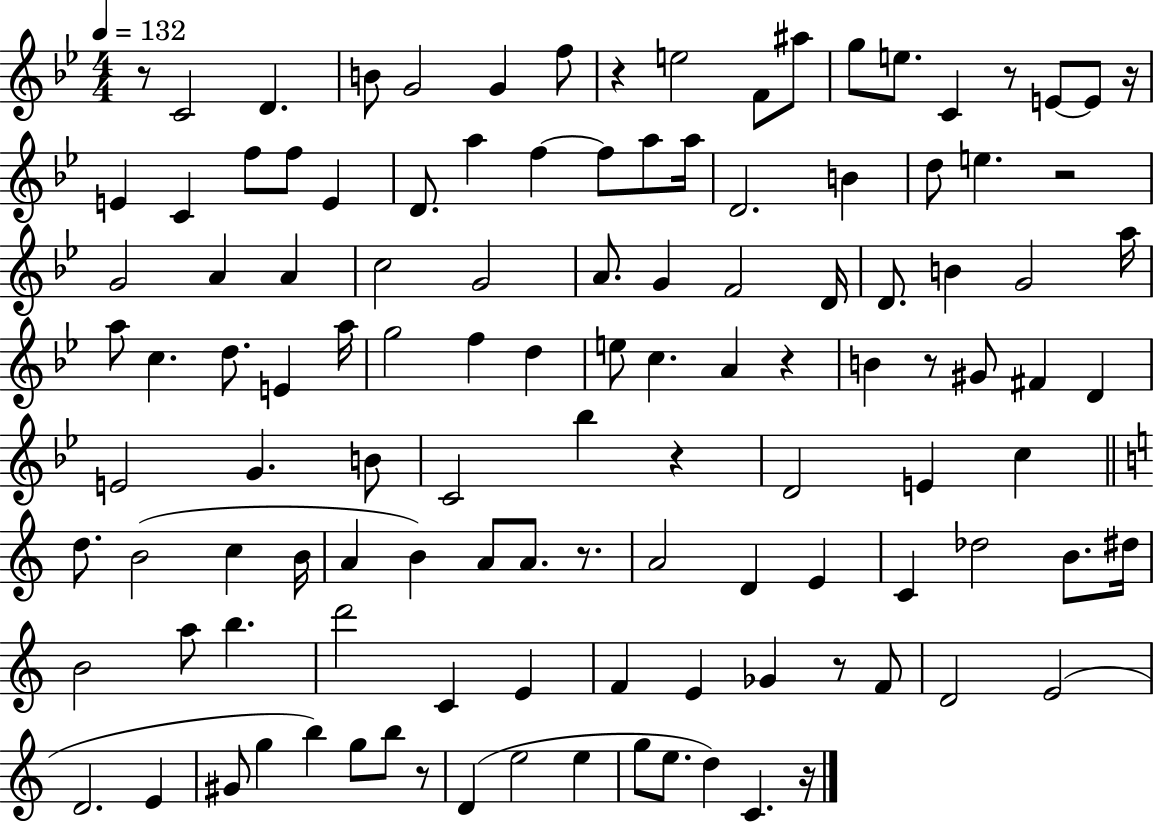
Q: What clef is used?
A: treble